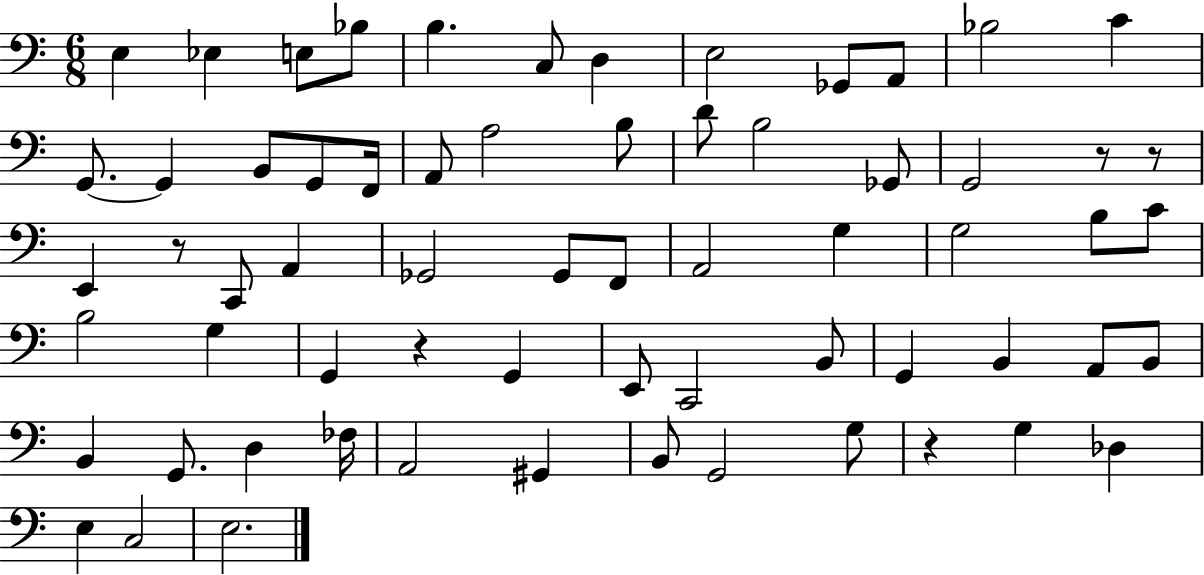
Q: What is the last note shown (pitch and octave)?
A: E3